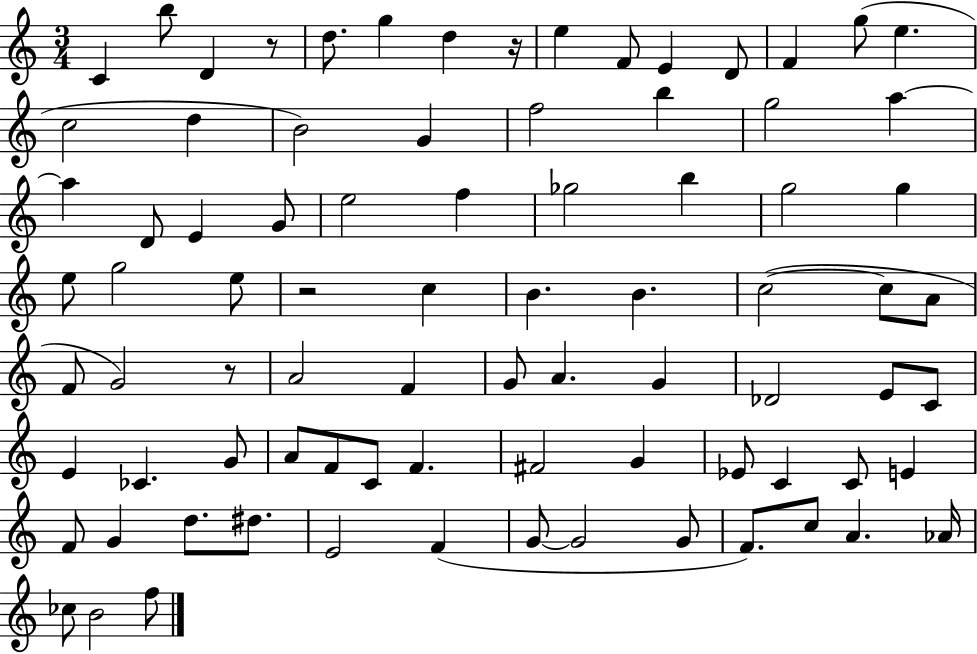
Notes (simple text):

C4/q B5/e D4/q R/e D5/e. G5/q D5/q R/s E5/q F4/e E4/q D4/e F4/q G5/e E5/q. C5/h D5/q B4/h G4/q F5/h B5/q G5/h A5/q A5/q D4/e E4/q G4/e E5/h F5/q Gb5/h B5/q G5/h G5/q E5/e G5/h E5/e R/h C5/q B4/q. B4/q. C5/h C5/e A4/e F4/e G4/h R/e A4/h F4/q G4/e A4/q. G4/q Db4/h E4/e C4/e E4/q Cb4/q. G4/e A4/e F4/e C4/e F4/q. F#4/h G4/q Eb4/e C4/q C4/e E4/q F4/e G4/q D5/e. D#5/e. E4/h F4/q G4/e G4/h G4/e F4/e. C5/e A4/q. Ab4/s Cb5/e B4/h F5/e